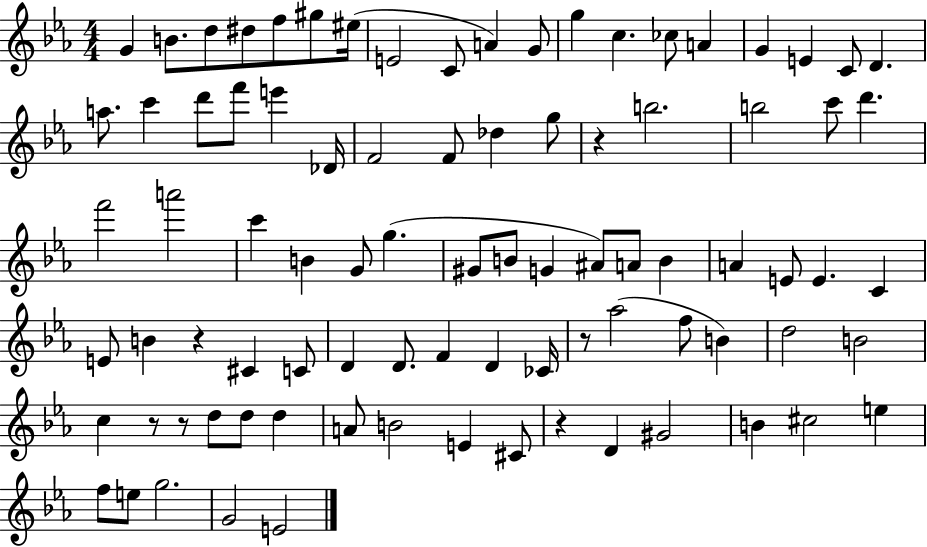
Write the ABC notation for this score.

X:1
T:
M:4/4
L:1/8
K:Eb
G2 =B3/2 d ^d f ^g (^e/2 | =E4 C =A2) G | g2 c3 _c =A2 | G2 =E2 C D3 |
=a3/2 c'2 d' f' =e'2 _D/2 | F4 F _d2 g | z2 =b6 | =b4 c' d'3 |
f'4 =a'4 | c'2 =B2 G (g3 | ^G =B =G2 ^A) =A =B2 | =A2 =E =E3 C2 |
=E =B2 z2 ^C2 =C | D2 D3/2 F2 D2 _C/2 | z (a4 f =B2) | d4 =B4 |
c2 z z d d d2 | =A =B4 =E2 ^C | z2 D2 ^G4 | =B2 ^c4 =e2 |
f =e g6 | G4 =E4 |]